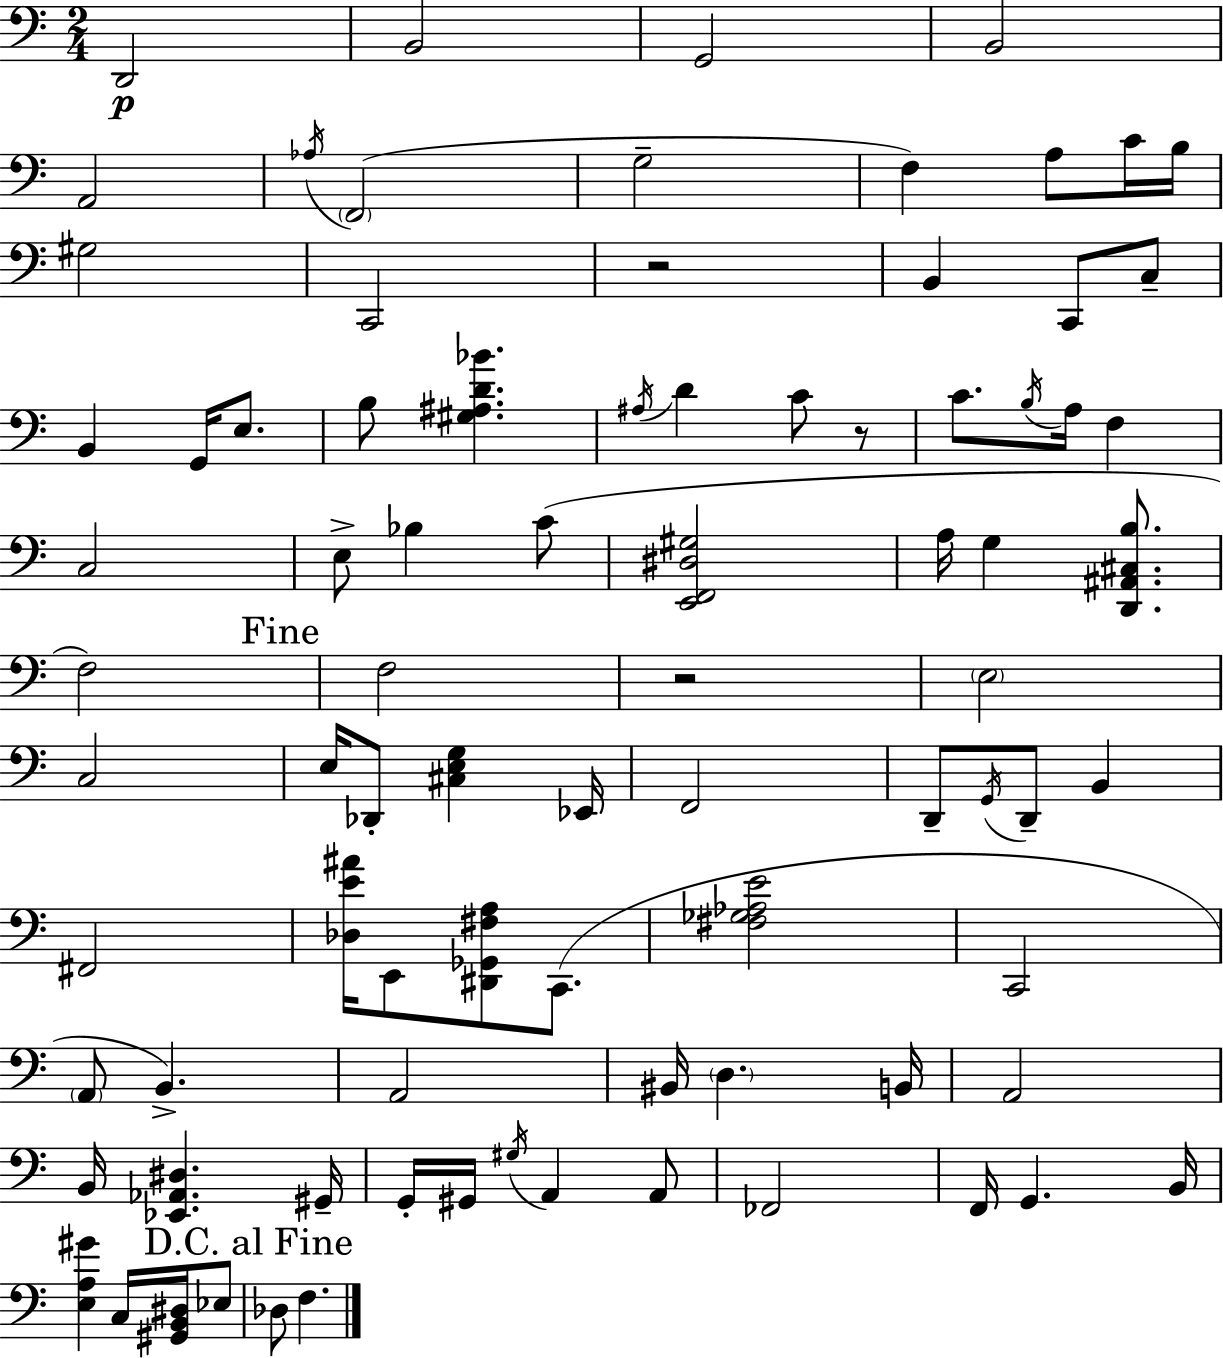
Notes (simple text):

D2/h B2/h G2/h B2/h A2/h {Ab3/s} F2/h G3/h F3/q A3/e C4/s B3/s G#3/h C2/h R/h B2/q C2/e C3/e B2/q G2/s E3/e. B3/e [G#3,A#3,D4,Bb4]/q. {A#3/s} D4/q C4/e R/e C4/e. {B3/s} A3/s F3/q C3/h E3/e Bb3/q C4/e [E2,F2,D#3,G#3]/h A3/s G3/q [D2,A#2,C#3,B3]/e. F3/h F3/h R/h E3/h C3/h E3/s Db2/e [C#3,E3,G3]/q Eb2/s F2/h D2/e {G2/s} D2/e B2/q F#2/h [Db3,E4,A#4]/s E2/e [D#2,Gb2,F#3,A3]/e C2/e. [F#3,Gb3,Ab3,E4]/h C2/h A2/e B2/q. A2/h B#2/s D3/q. B2/s A2/h B2/s [Eb2,Ab2,D#3]/q. G#2/s G2/s G#2/s {G#3/s} A2/q A2/e Fb2/h F2/s G2/q. B2/s [E3,A3,G#4]/q C3/s [G#2,B2,D#3]/s Eb3/e Db3/e F3/q.